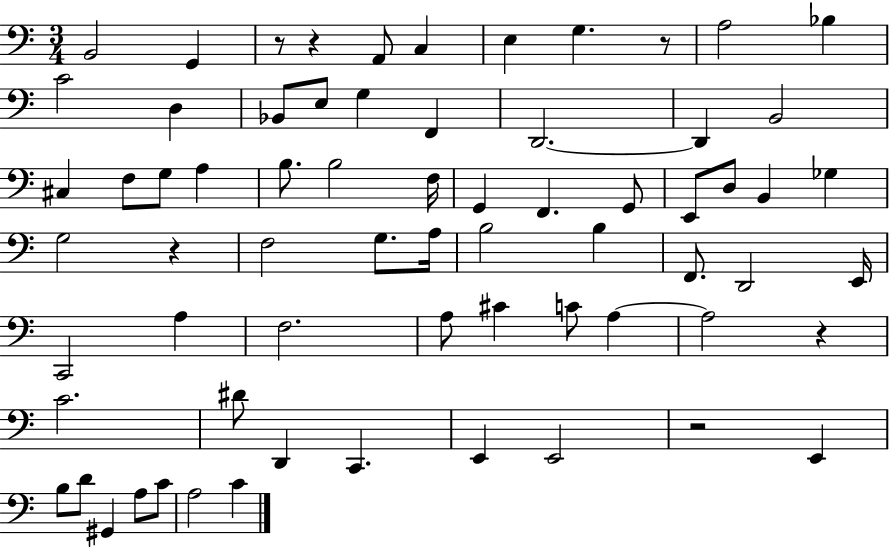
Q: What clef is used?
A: bass